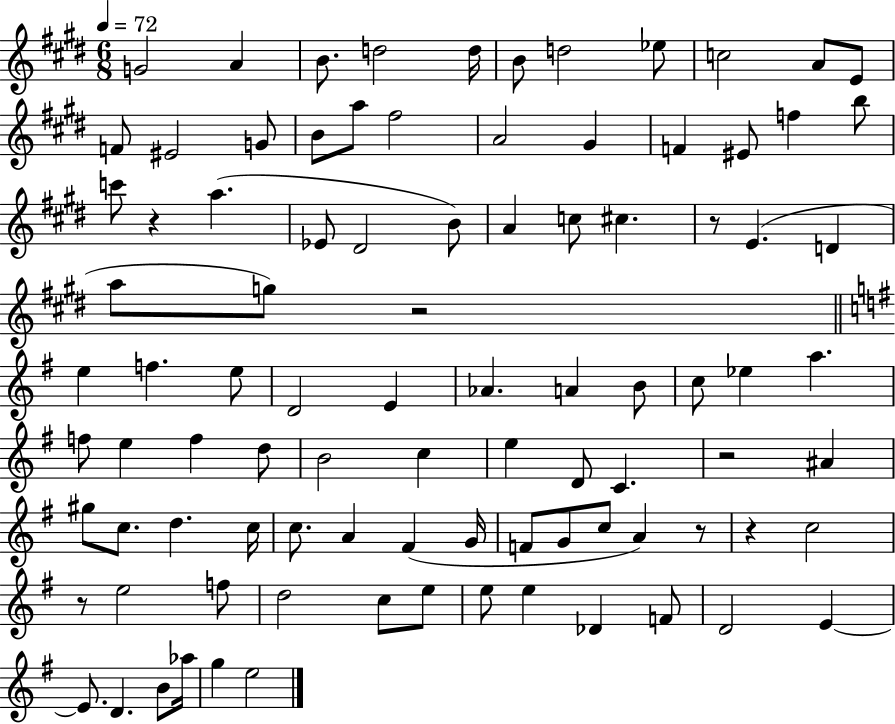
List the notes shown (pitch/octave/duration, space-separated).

G4/h A4/q B4/e. D5/h D5/s B4/e D5/h Eb5/e C5/h A4/e E4/e F4/e E#4/h G4/e B4/e A5/e F#5/h A4/h G#4/q F4/q E#4/e F5/q B5/e C6/e R/q A5/q. Eb4/e D#4/h B4/e A4/q C5/e C#5/q. R/e E4/q. D4/q A5/e G5/e R/h E5/q F5/q. E5/e D4/h E4/q Ab4/q. A4/q B4/e C5/e Eb5/q A5/q. F5/e E5/q F5/q D5/e B4/h C5/q E5/q D4/e C4/q. R/h A#4/q G#5/e C5/e. D5/q. C5/s C5/e. A4/q F#4/q G4/s F4/e G4/e C5/e A4/q R/e R/q C5/h R/e E5/h F5/e D5/h C5/e E5/e E5/e E5/q Db4/q F4/e D4/h E4/q E4/e. D4/q. B4/e Ab5/s G5/q E5/h